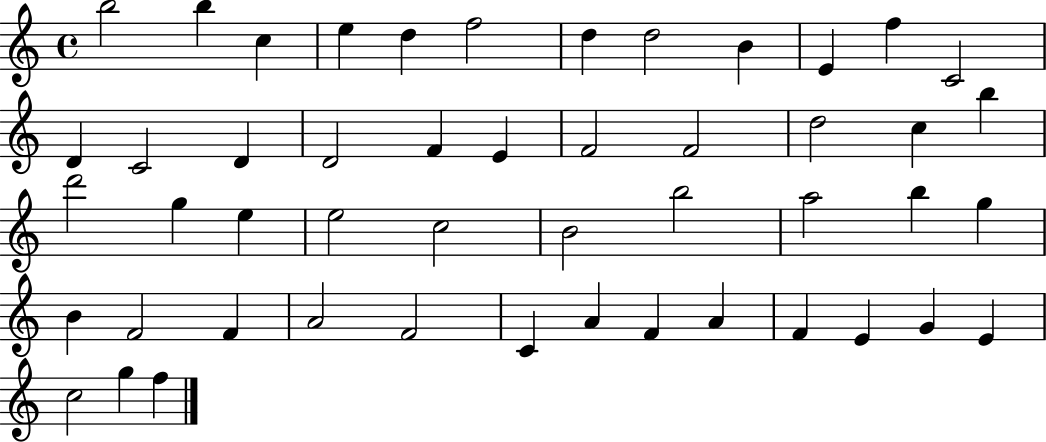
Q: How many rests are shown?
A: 0